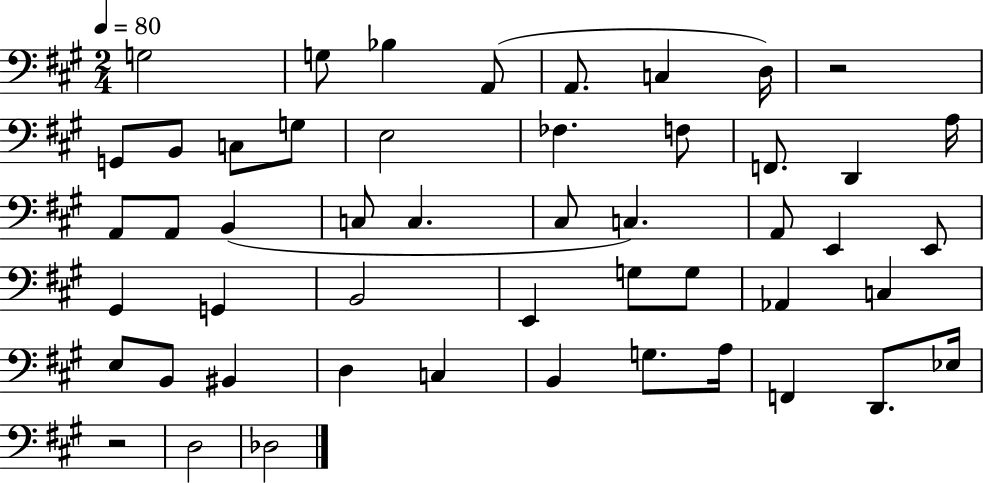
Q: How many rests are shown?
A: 2